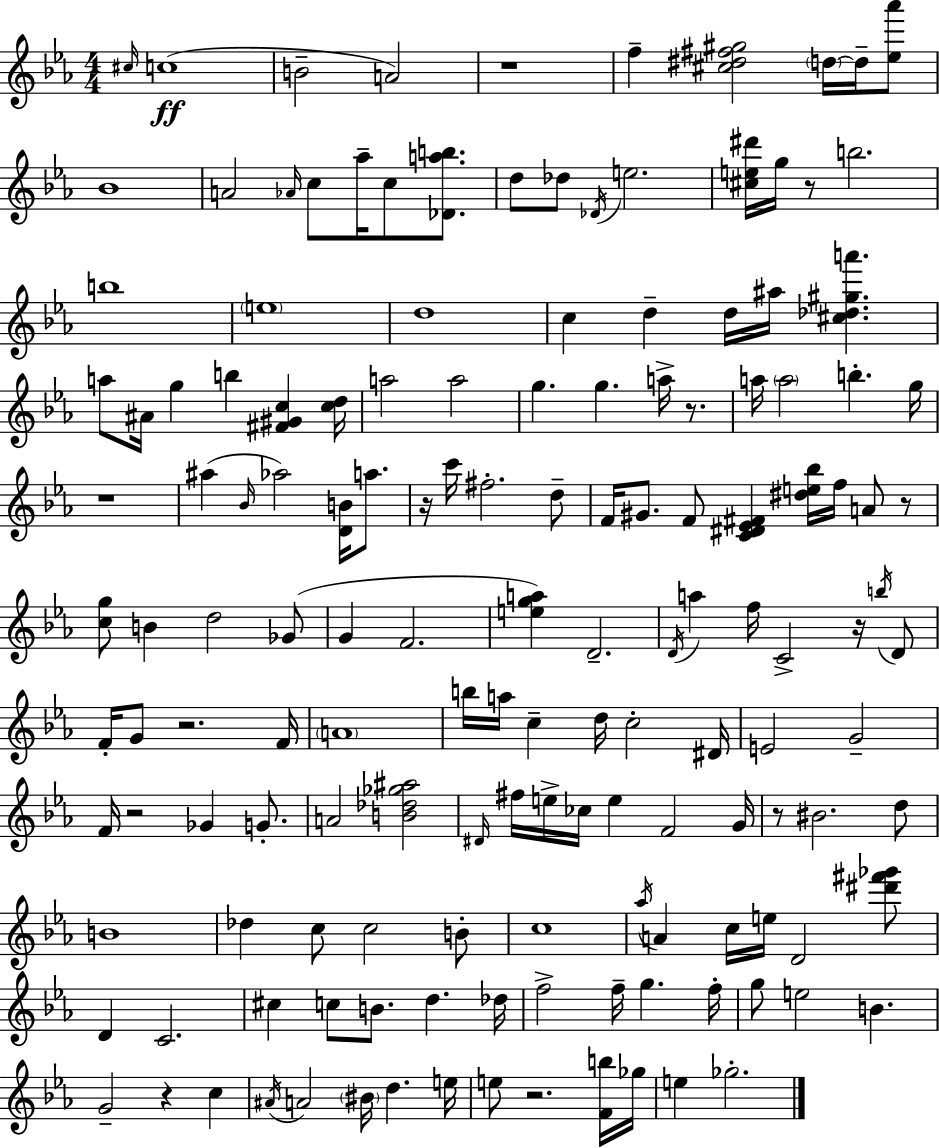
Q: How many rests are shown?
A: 12